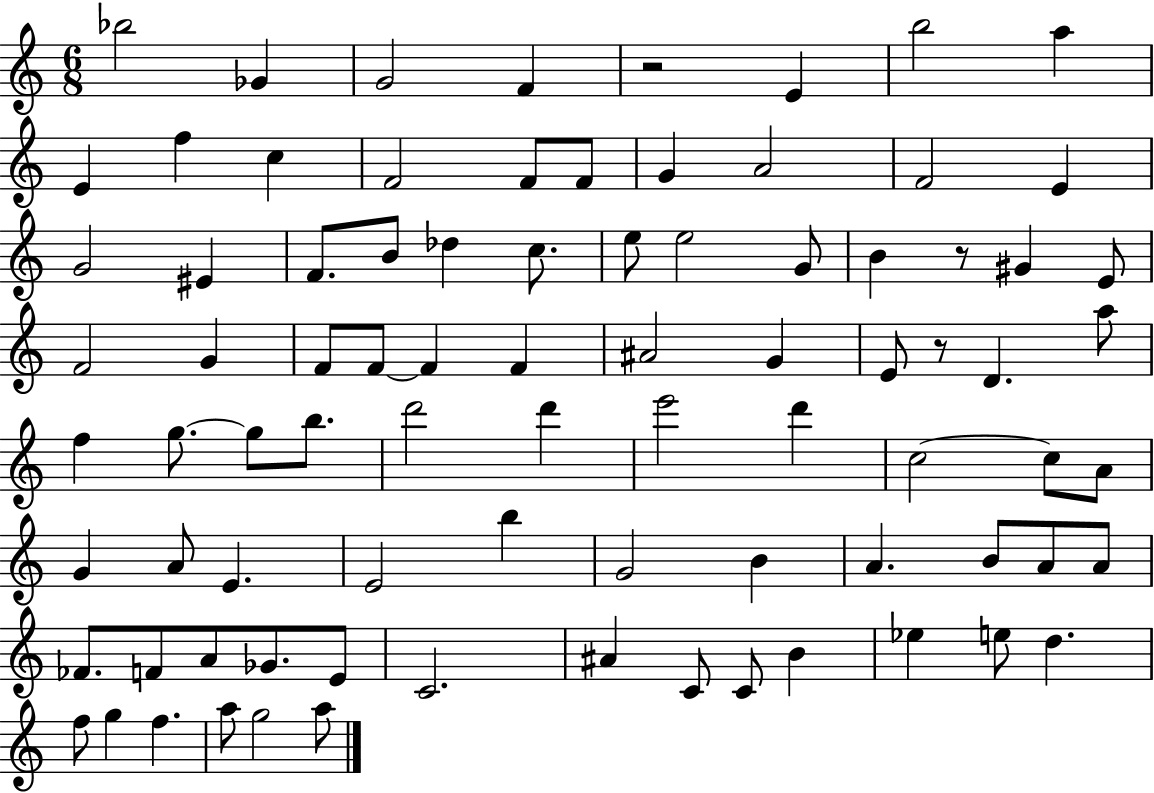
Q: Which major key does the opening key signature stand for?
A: C major